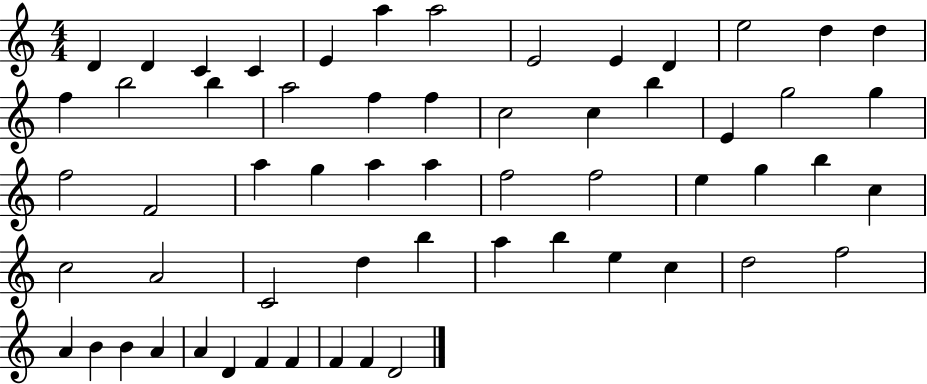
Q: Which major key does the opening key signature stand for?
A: C major